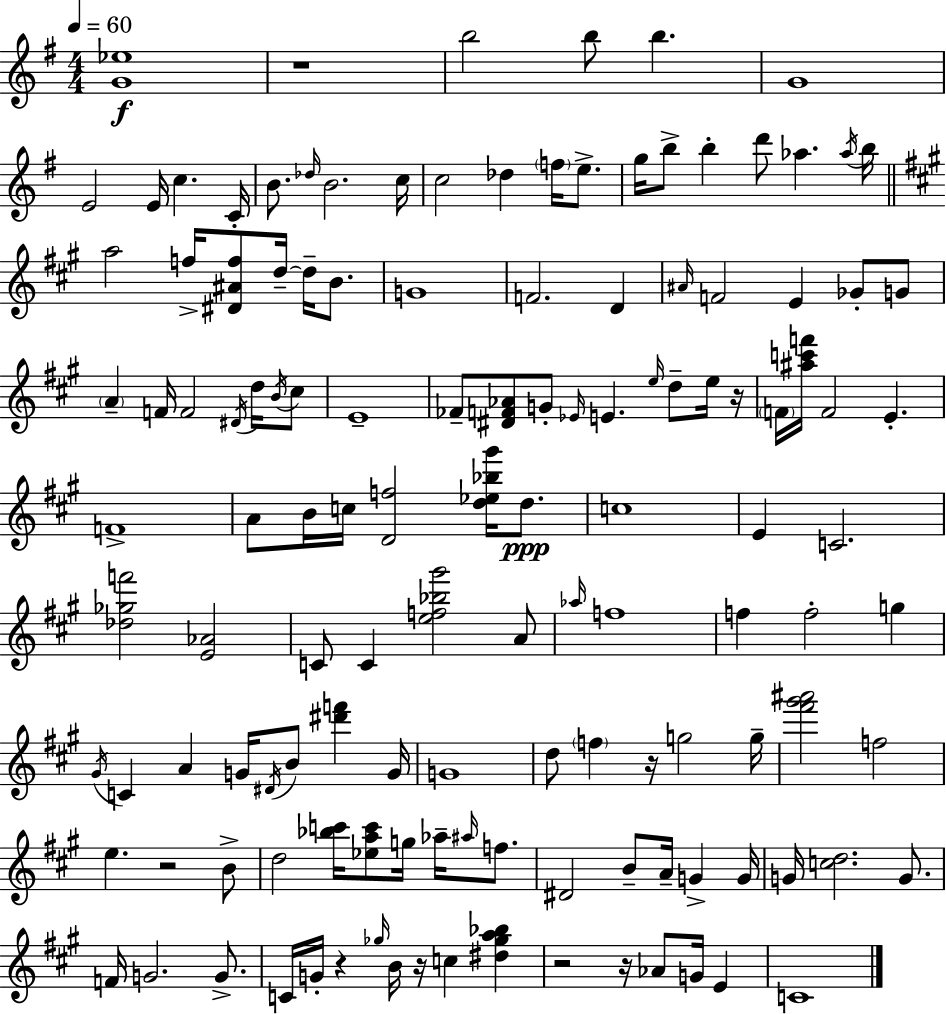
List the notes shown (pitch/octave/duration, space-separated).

[G4,Eb5]/w R/w B5/h B5/e B5/q. G4/w E4/h E4/s C5/q. C4/s B4/e. {Db5/s} B4/h. C5/s C5/h Db5/q F5/s E5/e. G5/s B5/e B5/q D6/e Ab5/q. {Ab5/s} B5/s A5/h F5/s [D#4,A#4,F5]/e D5/s D5/s B4/e. G4/w F4/h. D4/q {A#4/s} F4/h E4/q Gb4/e G4/e A4/q F4/s F4/h {D#4/s} D5/s {B4/s} C#5/e E4/w Fb4/e [D#4,F4,Ab4]/e G4/e {Eb4/s} E4/q. {E5/s} D5/e E5/s R/s F4/s [A#5,C6,F6]/s F4/h E4/q. F4/w A4/e B4/s C5/s [D4,F5]/h [D5,Eb5,Bb5,G#6]/s D5/e. C5/w E4/q C4/h. [Db5,Gb5,F6]/h [E4,Ab4]/h C4/e C4/q [E5,F5,Bb5,G#6]/h A4/e {Ab5/s} F5/w F5/q F5/h G5/q {G#4/s} C4/q A4/q G4/s {D#4/s} B4/e [D#6,F6]/q G4/s G4/w D5/e F5/q R/s G5/h G5/s [F#6,G#6,A#6]/h F5/h E5/q. R/h B4/e D5/h [Bb5,C6]/s [Eb5,A5,C6]/e G5/s Ab5/s {A#5/s} F5/e. D#4/h B4/e A4/s G4/q G4/s G4/s [C5,D5]/h. G4/e. F4/s G4/h. G4/e. C4/s G4/s R/q {Gb5/s} B4/s R/s C5/q [D#5,Gb5,A5,Bb5]/q R/h R/s Ab4/e G4/s E4/q C4/w